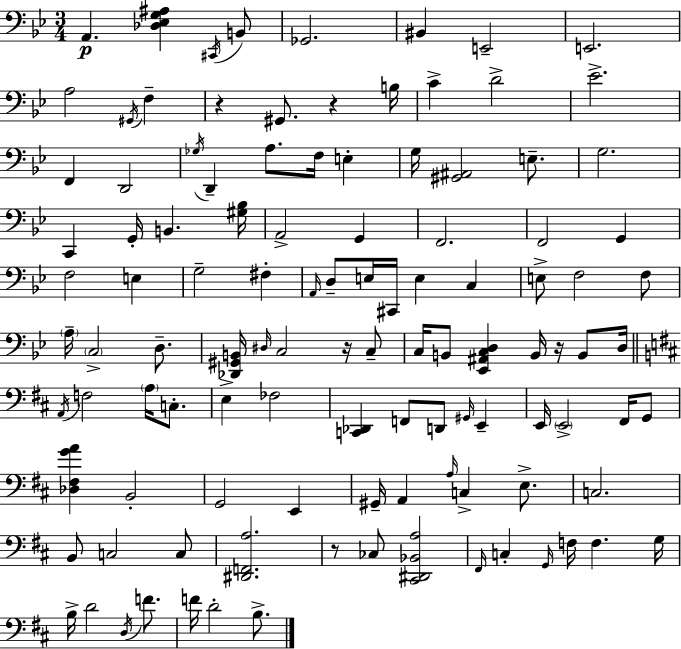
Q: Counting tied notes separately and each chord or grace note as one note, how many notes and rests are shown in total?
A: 111